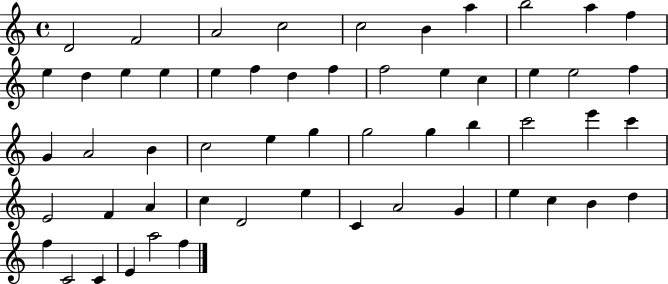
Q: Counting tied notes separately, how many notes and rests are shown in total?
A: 55